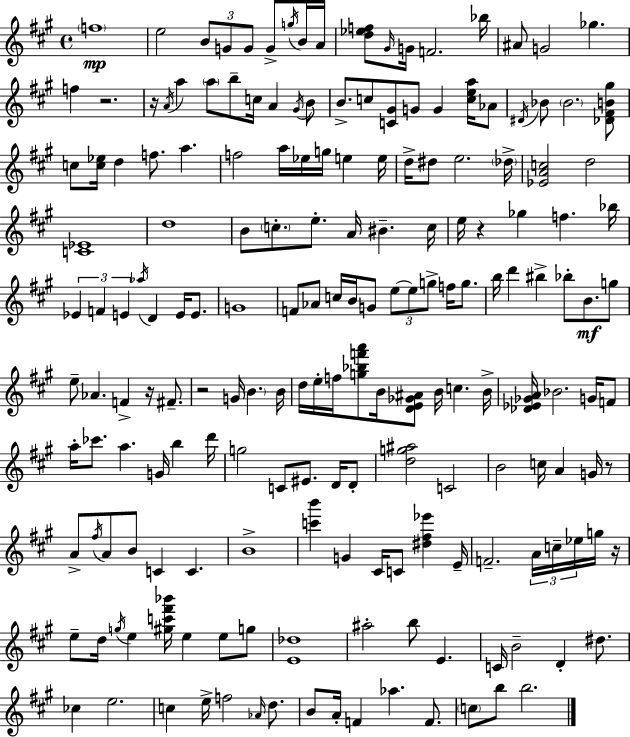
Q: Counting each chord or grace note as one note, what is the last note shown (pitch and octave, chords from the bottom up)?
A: B5